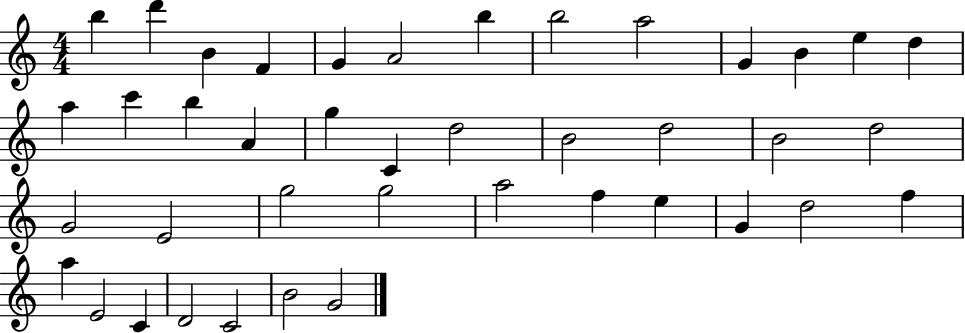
B5/q D6/q B4/q F4/q G4/q A4/h B5/q B5/h A5/h G4/q B4/q E5/q D5/q A5/q C6/q B5/q A4/q G5/q C4/q D5/h B4/h D5/h B4/h D5/h G4/h E4/h G5/h G5/h A5/h F5/q E5/q G4/q D5/h F5/q A5/q E4/h C4/q D4/h C4/h B4/h G4/h